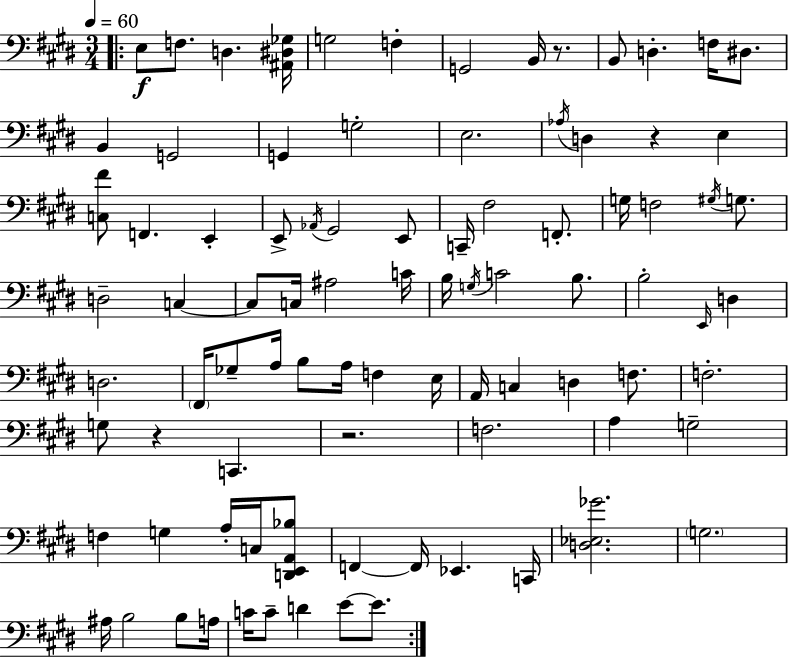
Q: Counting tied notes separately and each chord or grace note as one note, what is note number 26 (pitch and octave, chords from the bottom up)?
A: G#2